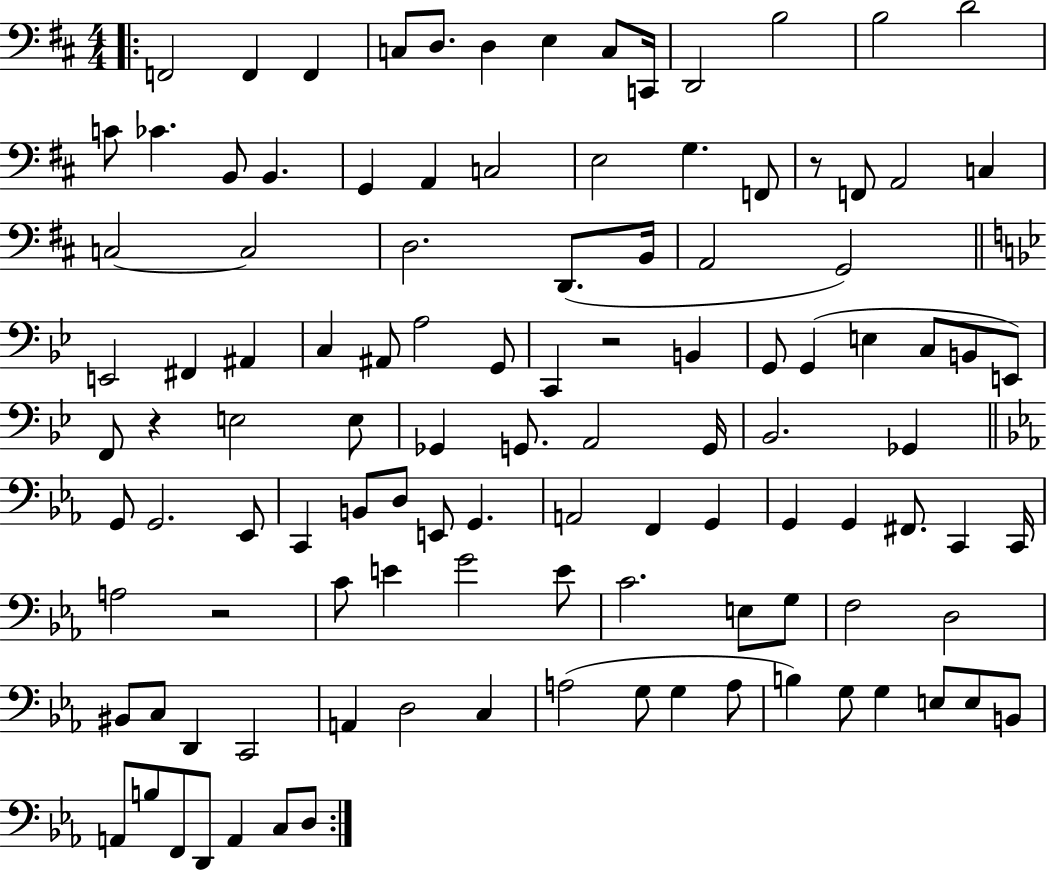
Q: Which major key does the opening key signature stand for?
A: D major